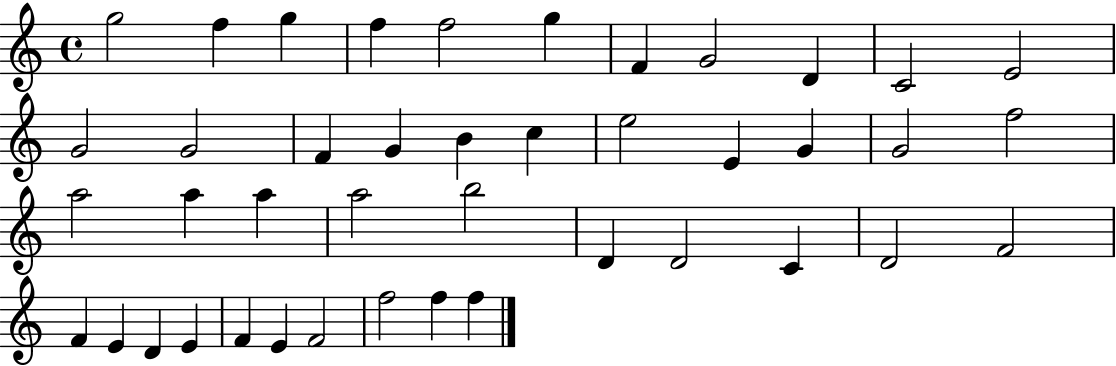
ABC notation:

X:1
T:
M:C
L:1/8
K:C
g4 f2 g2 | f2 f4 g2 | F2 G4 D2 | C4 E4 |
G4 G4 | F2 G2 B2 c2 | e4 E2 G2 | G4 f4 |
a4 a2 a2 | a4 b4 | D2 D4 C2 | D4 F4 |
F2 E2 D2 E2 | F2 E2 F4 | f4 f2 f2 |]